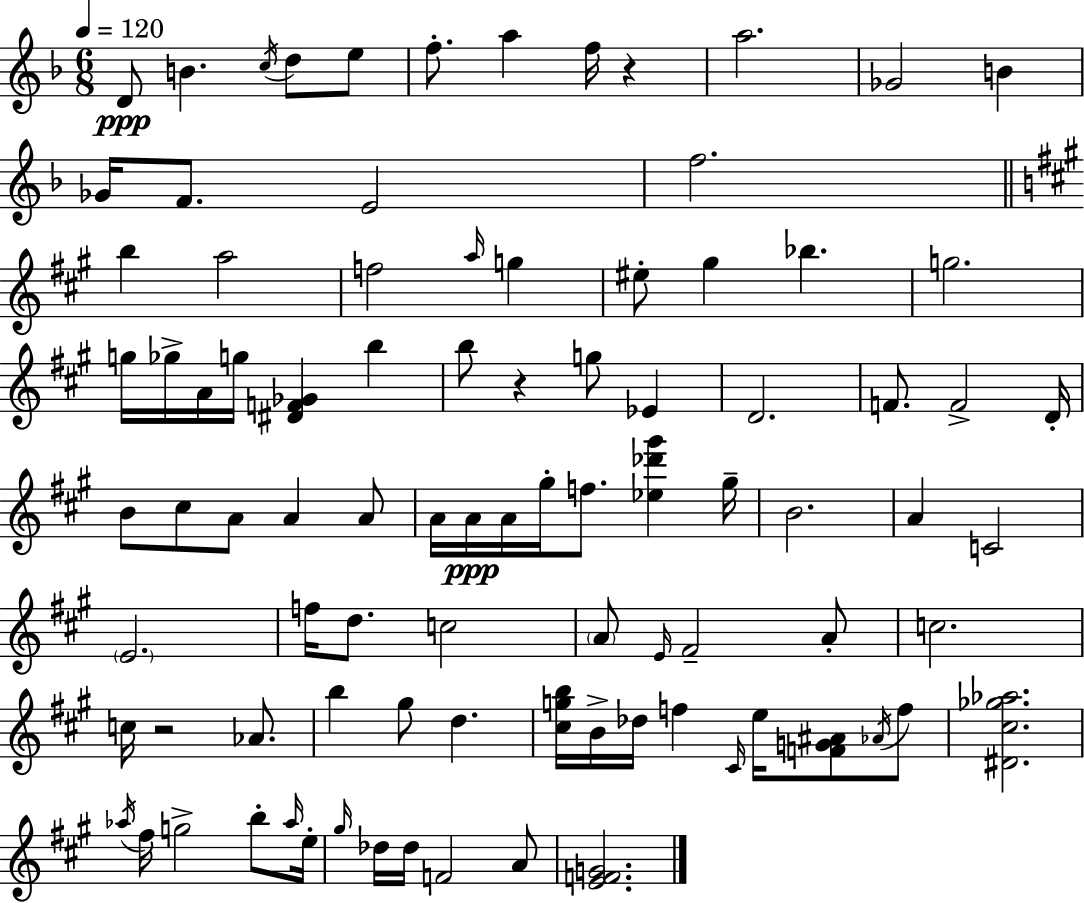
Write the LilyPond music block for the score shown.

{
  \clef treble
  \numericTimeSignature
  \time 6/8
  \key d \minor
  \tempo 4 = 120
  d'8\ppp b'4. \acciaccatura { c''16 } d''8 e''8 | f''8.-. a''4 f''16 r4 | a''2. | ges'2 b'4 | \break ges'16 f'8. e'2 | f''2. | \bar "||" \break \key a \major b''4 a''2 | f''2 \grace { a''16 } g''4 | eis''8-. gis''4 bes''4. | g''2. | \break g''16 ges''16-> a'16 g''16 <dis' f' ges'>4 b''4 | b''8 r4 g''8 ees'4 | d'2. | f'8. f'2-> d'16-. | \break b'8 cis''8 a'8 a'4 a'8 | a'16 a'16\ppp a'16 gis''16-. f''8. <ees'' des''' gis'''>4 gis''16-- | b'2. | a'4 c'2 | \break \parenthesize e'2. | f''16 d''8. c''2 | \parenthesize a'8 \grace { e'16 } fis'2-- a'8-. | c''2. | \break c''16 r2 aes'8. | b''4 gis''8 d''4. | <cis'' g'' b''>16 b'16-> des''16 f''4 \grace { cis'16 } e''16 <f' g' ais'>8 \acciaccatura { aes'16 } f''8 | <dis' cis'' ges'' aes''>2. | \break \acciaccatura { aes''16 } fis''16 g''2-> b''8-. \grace { aes''16 } e''16-. | \grace { gis''16 } des''16 des''16 f'2 a'8 | <e' f' g'>2. | \bar "|."
}